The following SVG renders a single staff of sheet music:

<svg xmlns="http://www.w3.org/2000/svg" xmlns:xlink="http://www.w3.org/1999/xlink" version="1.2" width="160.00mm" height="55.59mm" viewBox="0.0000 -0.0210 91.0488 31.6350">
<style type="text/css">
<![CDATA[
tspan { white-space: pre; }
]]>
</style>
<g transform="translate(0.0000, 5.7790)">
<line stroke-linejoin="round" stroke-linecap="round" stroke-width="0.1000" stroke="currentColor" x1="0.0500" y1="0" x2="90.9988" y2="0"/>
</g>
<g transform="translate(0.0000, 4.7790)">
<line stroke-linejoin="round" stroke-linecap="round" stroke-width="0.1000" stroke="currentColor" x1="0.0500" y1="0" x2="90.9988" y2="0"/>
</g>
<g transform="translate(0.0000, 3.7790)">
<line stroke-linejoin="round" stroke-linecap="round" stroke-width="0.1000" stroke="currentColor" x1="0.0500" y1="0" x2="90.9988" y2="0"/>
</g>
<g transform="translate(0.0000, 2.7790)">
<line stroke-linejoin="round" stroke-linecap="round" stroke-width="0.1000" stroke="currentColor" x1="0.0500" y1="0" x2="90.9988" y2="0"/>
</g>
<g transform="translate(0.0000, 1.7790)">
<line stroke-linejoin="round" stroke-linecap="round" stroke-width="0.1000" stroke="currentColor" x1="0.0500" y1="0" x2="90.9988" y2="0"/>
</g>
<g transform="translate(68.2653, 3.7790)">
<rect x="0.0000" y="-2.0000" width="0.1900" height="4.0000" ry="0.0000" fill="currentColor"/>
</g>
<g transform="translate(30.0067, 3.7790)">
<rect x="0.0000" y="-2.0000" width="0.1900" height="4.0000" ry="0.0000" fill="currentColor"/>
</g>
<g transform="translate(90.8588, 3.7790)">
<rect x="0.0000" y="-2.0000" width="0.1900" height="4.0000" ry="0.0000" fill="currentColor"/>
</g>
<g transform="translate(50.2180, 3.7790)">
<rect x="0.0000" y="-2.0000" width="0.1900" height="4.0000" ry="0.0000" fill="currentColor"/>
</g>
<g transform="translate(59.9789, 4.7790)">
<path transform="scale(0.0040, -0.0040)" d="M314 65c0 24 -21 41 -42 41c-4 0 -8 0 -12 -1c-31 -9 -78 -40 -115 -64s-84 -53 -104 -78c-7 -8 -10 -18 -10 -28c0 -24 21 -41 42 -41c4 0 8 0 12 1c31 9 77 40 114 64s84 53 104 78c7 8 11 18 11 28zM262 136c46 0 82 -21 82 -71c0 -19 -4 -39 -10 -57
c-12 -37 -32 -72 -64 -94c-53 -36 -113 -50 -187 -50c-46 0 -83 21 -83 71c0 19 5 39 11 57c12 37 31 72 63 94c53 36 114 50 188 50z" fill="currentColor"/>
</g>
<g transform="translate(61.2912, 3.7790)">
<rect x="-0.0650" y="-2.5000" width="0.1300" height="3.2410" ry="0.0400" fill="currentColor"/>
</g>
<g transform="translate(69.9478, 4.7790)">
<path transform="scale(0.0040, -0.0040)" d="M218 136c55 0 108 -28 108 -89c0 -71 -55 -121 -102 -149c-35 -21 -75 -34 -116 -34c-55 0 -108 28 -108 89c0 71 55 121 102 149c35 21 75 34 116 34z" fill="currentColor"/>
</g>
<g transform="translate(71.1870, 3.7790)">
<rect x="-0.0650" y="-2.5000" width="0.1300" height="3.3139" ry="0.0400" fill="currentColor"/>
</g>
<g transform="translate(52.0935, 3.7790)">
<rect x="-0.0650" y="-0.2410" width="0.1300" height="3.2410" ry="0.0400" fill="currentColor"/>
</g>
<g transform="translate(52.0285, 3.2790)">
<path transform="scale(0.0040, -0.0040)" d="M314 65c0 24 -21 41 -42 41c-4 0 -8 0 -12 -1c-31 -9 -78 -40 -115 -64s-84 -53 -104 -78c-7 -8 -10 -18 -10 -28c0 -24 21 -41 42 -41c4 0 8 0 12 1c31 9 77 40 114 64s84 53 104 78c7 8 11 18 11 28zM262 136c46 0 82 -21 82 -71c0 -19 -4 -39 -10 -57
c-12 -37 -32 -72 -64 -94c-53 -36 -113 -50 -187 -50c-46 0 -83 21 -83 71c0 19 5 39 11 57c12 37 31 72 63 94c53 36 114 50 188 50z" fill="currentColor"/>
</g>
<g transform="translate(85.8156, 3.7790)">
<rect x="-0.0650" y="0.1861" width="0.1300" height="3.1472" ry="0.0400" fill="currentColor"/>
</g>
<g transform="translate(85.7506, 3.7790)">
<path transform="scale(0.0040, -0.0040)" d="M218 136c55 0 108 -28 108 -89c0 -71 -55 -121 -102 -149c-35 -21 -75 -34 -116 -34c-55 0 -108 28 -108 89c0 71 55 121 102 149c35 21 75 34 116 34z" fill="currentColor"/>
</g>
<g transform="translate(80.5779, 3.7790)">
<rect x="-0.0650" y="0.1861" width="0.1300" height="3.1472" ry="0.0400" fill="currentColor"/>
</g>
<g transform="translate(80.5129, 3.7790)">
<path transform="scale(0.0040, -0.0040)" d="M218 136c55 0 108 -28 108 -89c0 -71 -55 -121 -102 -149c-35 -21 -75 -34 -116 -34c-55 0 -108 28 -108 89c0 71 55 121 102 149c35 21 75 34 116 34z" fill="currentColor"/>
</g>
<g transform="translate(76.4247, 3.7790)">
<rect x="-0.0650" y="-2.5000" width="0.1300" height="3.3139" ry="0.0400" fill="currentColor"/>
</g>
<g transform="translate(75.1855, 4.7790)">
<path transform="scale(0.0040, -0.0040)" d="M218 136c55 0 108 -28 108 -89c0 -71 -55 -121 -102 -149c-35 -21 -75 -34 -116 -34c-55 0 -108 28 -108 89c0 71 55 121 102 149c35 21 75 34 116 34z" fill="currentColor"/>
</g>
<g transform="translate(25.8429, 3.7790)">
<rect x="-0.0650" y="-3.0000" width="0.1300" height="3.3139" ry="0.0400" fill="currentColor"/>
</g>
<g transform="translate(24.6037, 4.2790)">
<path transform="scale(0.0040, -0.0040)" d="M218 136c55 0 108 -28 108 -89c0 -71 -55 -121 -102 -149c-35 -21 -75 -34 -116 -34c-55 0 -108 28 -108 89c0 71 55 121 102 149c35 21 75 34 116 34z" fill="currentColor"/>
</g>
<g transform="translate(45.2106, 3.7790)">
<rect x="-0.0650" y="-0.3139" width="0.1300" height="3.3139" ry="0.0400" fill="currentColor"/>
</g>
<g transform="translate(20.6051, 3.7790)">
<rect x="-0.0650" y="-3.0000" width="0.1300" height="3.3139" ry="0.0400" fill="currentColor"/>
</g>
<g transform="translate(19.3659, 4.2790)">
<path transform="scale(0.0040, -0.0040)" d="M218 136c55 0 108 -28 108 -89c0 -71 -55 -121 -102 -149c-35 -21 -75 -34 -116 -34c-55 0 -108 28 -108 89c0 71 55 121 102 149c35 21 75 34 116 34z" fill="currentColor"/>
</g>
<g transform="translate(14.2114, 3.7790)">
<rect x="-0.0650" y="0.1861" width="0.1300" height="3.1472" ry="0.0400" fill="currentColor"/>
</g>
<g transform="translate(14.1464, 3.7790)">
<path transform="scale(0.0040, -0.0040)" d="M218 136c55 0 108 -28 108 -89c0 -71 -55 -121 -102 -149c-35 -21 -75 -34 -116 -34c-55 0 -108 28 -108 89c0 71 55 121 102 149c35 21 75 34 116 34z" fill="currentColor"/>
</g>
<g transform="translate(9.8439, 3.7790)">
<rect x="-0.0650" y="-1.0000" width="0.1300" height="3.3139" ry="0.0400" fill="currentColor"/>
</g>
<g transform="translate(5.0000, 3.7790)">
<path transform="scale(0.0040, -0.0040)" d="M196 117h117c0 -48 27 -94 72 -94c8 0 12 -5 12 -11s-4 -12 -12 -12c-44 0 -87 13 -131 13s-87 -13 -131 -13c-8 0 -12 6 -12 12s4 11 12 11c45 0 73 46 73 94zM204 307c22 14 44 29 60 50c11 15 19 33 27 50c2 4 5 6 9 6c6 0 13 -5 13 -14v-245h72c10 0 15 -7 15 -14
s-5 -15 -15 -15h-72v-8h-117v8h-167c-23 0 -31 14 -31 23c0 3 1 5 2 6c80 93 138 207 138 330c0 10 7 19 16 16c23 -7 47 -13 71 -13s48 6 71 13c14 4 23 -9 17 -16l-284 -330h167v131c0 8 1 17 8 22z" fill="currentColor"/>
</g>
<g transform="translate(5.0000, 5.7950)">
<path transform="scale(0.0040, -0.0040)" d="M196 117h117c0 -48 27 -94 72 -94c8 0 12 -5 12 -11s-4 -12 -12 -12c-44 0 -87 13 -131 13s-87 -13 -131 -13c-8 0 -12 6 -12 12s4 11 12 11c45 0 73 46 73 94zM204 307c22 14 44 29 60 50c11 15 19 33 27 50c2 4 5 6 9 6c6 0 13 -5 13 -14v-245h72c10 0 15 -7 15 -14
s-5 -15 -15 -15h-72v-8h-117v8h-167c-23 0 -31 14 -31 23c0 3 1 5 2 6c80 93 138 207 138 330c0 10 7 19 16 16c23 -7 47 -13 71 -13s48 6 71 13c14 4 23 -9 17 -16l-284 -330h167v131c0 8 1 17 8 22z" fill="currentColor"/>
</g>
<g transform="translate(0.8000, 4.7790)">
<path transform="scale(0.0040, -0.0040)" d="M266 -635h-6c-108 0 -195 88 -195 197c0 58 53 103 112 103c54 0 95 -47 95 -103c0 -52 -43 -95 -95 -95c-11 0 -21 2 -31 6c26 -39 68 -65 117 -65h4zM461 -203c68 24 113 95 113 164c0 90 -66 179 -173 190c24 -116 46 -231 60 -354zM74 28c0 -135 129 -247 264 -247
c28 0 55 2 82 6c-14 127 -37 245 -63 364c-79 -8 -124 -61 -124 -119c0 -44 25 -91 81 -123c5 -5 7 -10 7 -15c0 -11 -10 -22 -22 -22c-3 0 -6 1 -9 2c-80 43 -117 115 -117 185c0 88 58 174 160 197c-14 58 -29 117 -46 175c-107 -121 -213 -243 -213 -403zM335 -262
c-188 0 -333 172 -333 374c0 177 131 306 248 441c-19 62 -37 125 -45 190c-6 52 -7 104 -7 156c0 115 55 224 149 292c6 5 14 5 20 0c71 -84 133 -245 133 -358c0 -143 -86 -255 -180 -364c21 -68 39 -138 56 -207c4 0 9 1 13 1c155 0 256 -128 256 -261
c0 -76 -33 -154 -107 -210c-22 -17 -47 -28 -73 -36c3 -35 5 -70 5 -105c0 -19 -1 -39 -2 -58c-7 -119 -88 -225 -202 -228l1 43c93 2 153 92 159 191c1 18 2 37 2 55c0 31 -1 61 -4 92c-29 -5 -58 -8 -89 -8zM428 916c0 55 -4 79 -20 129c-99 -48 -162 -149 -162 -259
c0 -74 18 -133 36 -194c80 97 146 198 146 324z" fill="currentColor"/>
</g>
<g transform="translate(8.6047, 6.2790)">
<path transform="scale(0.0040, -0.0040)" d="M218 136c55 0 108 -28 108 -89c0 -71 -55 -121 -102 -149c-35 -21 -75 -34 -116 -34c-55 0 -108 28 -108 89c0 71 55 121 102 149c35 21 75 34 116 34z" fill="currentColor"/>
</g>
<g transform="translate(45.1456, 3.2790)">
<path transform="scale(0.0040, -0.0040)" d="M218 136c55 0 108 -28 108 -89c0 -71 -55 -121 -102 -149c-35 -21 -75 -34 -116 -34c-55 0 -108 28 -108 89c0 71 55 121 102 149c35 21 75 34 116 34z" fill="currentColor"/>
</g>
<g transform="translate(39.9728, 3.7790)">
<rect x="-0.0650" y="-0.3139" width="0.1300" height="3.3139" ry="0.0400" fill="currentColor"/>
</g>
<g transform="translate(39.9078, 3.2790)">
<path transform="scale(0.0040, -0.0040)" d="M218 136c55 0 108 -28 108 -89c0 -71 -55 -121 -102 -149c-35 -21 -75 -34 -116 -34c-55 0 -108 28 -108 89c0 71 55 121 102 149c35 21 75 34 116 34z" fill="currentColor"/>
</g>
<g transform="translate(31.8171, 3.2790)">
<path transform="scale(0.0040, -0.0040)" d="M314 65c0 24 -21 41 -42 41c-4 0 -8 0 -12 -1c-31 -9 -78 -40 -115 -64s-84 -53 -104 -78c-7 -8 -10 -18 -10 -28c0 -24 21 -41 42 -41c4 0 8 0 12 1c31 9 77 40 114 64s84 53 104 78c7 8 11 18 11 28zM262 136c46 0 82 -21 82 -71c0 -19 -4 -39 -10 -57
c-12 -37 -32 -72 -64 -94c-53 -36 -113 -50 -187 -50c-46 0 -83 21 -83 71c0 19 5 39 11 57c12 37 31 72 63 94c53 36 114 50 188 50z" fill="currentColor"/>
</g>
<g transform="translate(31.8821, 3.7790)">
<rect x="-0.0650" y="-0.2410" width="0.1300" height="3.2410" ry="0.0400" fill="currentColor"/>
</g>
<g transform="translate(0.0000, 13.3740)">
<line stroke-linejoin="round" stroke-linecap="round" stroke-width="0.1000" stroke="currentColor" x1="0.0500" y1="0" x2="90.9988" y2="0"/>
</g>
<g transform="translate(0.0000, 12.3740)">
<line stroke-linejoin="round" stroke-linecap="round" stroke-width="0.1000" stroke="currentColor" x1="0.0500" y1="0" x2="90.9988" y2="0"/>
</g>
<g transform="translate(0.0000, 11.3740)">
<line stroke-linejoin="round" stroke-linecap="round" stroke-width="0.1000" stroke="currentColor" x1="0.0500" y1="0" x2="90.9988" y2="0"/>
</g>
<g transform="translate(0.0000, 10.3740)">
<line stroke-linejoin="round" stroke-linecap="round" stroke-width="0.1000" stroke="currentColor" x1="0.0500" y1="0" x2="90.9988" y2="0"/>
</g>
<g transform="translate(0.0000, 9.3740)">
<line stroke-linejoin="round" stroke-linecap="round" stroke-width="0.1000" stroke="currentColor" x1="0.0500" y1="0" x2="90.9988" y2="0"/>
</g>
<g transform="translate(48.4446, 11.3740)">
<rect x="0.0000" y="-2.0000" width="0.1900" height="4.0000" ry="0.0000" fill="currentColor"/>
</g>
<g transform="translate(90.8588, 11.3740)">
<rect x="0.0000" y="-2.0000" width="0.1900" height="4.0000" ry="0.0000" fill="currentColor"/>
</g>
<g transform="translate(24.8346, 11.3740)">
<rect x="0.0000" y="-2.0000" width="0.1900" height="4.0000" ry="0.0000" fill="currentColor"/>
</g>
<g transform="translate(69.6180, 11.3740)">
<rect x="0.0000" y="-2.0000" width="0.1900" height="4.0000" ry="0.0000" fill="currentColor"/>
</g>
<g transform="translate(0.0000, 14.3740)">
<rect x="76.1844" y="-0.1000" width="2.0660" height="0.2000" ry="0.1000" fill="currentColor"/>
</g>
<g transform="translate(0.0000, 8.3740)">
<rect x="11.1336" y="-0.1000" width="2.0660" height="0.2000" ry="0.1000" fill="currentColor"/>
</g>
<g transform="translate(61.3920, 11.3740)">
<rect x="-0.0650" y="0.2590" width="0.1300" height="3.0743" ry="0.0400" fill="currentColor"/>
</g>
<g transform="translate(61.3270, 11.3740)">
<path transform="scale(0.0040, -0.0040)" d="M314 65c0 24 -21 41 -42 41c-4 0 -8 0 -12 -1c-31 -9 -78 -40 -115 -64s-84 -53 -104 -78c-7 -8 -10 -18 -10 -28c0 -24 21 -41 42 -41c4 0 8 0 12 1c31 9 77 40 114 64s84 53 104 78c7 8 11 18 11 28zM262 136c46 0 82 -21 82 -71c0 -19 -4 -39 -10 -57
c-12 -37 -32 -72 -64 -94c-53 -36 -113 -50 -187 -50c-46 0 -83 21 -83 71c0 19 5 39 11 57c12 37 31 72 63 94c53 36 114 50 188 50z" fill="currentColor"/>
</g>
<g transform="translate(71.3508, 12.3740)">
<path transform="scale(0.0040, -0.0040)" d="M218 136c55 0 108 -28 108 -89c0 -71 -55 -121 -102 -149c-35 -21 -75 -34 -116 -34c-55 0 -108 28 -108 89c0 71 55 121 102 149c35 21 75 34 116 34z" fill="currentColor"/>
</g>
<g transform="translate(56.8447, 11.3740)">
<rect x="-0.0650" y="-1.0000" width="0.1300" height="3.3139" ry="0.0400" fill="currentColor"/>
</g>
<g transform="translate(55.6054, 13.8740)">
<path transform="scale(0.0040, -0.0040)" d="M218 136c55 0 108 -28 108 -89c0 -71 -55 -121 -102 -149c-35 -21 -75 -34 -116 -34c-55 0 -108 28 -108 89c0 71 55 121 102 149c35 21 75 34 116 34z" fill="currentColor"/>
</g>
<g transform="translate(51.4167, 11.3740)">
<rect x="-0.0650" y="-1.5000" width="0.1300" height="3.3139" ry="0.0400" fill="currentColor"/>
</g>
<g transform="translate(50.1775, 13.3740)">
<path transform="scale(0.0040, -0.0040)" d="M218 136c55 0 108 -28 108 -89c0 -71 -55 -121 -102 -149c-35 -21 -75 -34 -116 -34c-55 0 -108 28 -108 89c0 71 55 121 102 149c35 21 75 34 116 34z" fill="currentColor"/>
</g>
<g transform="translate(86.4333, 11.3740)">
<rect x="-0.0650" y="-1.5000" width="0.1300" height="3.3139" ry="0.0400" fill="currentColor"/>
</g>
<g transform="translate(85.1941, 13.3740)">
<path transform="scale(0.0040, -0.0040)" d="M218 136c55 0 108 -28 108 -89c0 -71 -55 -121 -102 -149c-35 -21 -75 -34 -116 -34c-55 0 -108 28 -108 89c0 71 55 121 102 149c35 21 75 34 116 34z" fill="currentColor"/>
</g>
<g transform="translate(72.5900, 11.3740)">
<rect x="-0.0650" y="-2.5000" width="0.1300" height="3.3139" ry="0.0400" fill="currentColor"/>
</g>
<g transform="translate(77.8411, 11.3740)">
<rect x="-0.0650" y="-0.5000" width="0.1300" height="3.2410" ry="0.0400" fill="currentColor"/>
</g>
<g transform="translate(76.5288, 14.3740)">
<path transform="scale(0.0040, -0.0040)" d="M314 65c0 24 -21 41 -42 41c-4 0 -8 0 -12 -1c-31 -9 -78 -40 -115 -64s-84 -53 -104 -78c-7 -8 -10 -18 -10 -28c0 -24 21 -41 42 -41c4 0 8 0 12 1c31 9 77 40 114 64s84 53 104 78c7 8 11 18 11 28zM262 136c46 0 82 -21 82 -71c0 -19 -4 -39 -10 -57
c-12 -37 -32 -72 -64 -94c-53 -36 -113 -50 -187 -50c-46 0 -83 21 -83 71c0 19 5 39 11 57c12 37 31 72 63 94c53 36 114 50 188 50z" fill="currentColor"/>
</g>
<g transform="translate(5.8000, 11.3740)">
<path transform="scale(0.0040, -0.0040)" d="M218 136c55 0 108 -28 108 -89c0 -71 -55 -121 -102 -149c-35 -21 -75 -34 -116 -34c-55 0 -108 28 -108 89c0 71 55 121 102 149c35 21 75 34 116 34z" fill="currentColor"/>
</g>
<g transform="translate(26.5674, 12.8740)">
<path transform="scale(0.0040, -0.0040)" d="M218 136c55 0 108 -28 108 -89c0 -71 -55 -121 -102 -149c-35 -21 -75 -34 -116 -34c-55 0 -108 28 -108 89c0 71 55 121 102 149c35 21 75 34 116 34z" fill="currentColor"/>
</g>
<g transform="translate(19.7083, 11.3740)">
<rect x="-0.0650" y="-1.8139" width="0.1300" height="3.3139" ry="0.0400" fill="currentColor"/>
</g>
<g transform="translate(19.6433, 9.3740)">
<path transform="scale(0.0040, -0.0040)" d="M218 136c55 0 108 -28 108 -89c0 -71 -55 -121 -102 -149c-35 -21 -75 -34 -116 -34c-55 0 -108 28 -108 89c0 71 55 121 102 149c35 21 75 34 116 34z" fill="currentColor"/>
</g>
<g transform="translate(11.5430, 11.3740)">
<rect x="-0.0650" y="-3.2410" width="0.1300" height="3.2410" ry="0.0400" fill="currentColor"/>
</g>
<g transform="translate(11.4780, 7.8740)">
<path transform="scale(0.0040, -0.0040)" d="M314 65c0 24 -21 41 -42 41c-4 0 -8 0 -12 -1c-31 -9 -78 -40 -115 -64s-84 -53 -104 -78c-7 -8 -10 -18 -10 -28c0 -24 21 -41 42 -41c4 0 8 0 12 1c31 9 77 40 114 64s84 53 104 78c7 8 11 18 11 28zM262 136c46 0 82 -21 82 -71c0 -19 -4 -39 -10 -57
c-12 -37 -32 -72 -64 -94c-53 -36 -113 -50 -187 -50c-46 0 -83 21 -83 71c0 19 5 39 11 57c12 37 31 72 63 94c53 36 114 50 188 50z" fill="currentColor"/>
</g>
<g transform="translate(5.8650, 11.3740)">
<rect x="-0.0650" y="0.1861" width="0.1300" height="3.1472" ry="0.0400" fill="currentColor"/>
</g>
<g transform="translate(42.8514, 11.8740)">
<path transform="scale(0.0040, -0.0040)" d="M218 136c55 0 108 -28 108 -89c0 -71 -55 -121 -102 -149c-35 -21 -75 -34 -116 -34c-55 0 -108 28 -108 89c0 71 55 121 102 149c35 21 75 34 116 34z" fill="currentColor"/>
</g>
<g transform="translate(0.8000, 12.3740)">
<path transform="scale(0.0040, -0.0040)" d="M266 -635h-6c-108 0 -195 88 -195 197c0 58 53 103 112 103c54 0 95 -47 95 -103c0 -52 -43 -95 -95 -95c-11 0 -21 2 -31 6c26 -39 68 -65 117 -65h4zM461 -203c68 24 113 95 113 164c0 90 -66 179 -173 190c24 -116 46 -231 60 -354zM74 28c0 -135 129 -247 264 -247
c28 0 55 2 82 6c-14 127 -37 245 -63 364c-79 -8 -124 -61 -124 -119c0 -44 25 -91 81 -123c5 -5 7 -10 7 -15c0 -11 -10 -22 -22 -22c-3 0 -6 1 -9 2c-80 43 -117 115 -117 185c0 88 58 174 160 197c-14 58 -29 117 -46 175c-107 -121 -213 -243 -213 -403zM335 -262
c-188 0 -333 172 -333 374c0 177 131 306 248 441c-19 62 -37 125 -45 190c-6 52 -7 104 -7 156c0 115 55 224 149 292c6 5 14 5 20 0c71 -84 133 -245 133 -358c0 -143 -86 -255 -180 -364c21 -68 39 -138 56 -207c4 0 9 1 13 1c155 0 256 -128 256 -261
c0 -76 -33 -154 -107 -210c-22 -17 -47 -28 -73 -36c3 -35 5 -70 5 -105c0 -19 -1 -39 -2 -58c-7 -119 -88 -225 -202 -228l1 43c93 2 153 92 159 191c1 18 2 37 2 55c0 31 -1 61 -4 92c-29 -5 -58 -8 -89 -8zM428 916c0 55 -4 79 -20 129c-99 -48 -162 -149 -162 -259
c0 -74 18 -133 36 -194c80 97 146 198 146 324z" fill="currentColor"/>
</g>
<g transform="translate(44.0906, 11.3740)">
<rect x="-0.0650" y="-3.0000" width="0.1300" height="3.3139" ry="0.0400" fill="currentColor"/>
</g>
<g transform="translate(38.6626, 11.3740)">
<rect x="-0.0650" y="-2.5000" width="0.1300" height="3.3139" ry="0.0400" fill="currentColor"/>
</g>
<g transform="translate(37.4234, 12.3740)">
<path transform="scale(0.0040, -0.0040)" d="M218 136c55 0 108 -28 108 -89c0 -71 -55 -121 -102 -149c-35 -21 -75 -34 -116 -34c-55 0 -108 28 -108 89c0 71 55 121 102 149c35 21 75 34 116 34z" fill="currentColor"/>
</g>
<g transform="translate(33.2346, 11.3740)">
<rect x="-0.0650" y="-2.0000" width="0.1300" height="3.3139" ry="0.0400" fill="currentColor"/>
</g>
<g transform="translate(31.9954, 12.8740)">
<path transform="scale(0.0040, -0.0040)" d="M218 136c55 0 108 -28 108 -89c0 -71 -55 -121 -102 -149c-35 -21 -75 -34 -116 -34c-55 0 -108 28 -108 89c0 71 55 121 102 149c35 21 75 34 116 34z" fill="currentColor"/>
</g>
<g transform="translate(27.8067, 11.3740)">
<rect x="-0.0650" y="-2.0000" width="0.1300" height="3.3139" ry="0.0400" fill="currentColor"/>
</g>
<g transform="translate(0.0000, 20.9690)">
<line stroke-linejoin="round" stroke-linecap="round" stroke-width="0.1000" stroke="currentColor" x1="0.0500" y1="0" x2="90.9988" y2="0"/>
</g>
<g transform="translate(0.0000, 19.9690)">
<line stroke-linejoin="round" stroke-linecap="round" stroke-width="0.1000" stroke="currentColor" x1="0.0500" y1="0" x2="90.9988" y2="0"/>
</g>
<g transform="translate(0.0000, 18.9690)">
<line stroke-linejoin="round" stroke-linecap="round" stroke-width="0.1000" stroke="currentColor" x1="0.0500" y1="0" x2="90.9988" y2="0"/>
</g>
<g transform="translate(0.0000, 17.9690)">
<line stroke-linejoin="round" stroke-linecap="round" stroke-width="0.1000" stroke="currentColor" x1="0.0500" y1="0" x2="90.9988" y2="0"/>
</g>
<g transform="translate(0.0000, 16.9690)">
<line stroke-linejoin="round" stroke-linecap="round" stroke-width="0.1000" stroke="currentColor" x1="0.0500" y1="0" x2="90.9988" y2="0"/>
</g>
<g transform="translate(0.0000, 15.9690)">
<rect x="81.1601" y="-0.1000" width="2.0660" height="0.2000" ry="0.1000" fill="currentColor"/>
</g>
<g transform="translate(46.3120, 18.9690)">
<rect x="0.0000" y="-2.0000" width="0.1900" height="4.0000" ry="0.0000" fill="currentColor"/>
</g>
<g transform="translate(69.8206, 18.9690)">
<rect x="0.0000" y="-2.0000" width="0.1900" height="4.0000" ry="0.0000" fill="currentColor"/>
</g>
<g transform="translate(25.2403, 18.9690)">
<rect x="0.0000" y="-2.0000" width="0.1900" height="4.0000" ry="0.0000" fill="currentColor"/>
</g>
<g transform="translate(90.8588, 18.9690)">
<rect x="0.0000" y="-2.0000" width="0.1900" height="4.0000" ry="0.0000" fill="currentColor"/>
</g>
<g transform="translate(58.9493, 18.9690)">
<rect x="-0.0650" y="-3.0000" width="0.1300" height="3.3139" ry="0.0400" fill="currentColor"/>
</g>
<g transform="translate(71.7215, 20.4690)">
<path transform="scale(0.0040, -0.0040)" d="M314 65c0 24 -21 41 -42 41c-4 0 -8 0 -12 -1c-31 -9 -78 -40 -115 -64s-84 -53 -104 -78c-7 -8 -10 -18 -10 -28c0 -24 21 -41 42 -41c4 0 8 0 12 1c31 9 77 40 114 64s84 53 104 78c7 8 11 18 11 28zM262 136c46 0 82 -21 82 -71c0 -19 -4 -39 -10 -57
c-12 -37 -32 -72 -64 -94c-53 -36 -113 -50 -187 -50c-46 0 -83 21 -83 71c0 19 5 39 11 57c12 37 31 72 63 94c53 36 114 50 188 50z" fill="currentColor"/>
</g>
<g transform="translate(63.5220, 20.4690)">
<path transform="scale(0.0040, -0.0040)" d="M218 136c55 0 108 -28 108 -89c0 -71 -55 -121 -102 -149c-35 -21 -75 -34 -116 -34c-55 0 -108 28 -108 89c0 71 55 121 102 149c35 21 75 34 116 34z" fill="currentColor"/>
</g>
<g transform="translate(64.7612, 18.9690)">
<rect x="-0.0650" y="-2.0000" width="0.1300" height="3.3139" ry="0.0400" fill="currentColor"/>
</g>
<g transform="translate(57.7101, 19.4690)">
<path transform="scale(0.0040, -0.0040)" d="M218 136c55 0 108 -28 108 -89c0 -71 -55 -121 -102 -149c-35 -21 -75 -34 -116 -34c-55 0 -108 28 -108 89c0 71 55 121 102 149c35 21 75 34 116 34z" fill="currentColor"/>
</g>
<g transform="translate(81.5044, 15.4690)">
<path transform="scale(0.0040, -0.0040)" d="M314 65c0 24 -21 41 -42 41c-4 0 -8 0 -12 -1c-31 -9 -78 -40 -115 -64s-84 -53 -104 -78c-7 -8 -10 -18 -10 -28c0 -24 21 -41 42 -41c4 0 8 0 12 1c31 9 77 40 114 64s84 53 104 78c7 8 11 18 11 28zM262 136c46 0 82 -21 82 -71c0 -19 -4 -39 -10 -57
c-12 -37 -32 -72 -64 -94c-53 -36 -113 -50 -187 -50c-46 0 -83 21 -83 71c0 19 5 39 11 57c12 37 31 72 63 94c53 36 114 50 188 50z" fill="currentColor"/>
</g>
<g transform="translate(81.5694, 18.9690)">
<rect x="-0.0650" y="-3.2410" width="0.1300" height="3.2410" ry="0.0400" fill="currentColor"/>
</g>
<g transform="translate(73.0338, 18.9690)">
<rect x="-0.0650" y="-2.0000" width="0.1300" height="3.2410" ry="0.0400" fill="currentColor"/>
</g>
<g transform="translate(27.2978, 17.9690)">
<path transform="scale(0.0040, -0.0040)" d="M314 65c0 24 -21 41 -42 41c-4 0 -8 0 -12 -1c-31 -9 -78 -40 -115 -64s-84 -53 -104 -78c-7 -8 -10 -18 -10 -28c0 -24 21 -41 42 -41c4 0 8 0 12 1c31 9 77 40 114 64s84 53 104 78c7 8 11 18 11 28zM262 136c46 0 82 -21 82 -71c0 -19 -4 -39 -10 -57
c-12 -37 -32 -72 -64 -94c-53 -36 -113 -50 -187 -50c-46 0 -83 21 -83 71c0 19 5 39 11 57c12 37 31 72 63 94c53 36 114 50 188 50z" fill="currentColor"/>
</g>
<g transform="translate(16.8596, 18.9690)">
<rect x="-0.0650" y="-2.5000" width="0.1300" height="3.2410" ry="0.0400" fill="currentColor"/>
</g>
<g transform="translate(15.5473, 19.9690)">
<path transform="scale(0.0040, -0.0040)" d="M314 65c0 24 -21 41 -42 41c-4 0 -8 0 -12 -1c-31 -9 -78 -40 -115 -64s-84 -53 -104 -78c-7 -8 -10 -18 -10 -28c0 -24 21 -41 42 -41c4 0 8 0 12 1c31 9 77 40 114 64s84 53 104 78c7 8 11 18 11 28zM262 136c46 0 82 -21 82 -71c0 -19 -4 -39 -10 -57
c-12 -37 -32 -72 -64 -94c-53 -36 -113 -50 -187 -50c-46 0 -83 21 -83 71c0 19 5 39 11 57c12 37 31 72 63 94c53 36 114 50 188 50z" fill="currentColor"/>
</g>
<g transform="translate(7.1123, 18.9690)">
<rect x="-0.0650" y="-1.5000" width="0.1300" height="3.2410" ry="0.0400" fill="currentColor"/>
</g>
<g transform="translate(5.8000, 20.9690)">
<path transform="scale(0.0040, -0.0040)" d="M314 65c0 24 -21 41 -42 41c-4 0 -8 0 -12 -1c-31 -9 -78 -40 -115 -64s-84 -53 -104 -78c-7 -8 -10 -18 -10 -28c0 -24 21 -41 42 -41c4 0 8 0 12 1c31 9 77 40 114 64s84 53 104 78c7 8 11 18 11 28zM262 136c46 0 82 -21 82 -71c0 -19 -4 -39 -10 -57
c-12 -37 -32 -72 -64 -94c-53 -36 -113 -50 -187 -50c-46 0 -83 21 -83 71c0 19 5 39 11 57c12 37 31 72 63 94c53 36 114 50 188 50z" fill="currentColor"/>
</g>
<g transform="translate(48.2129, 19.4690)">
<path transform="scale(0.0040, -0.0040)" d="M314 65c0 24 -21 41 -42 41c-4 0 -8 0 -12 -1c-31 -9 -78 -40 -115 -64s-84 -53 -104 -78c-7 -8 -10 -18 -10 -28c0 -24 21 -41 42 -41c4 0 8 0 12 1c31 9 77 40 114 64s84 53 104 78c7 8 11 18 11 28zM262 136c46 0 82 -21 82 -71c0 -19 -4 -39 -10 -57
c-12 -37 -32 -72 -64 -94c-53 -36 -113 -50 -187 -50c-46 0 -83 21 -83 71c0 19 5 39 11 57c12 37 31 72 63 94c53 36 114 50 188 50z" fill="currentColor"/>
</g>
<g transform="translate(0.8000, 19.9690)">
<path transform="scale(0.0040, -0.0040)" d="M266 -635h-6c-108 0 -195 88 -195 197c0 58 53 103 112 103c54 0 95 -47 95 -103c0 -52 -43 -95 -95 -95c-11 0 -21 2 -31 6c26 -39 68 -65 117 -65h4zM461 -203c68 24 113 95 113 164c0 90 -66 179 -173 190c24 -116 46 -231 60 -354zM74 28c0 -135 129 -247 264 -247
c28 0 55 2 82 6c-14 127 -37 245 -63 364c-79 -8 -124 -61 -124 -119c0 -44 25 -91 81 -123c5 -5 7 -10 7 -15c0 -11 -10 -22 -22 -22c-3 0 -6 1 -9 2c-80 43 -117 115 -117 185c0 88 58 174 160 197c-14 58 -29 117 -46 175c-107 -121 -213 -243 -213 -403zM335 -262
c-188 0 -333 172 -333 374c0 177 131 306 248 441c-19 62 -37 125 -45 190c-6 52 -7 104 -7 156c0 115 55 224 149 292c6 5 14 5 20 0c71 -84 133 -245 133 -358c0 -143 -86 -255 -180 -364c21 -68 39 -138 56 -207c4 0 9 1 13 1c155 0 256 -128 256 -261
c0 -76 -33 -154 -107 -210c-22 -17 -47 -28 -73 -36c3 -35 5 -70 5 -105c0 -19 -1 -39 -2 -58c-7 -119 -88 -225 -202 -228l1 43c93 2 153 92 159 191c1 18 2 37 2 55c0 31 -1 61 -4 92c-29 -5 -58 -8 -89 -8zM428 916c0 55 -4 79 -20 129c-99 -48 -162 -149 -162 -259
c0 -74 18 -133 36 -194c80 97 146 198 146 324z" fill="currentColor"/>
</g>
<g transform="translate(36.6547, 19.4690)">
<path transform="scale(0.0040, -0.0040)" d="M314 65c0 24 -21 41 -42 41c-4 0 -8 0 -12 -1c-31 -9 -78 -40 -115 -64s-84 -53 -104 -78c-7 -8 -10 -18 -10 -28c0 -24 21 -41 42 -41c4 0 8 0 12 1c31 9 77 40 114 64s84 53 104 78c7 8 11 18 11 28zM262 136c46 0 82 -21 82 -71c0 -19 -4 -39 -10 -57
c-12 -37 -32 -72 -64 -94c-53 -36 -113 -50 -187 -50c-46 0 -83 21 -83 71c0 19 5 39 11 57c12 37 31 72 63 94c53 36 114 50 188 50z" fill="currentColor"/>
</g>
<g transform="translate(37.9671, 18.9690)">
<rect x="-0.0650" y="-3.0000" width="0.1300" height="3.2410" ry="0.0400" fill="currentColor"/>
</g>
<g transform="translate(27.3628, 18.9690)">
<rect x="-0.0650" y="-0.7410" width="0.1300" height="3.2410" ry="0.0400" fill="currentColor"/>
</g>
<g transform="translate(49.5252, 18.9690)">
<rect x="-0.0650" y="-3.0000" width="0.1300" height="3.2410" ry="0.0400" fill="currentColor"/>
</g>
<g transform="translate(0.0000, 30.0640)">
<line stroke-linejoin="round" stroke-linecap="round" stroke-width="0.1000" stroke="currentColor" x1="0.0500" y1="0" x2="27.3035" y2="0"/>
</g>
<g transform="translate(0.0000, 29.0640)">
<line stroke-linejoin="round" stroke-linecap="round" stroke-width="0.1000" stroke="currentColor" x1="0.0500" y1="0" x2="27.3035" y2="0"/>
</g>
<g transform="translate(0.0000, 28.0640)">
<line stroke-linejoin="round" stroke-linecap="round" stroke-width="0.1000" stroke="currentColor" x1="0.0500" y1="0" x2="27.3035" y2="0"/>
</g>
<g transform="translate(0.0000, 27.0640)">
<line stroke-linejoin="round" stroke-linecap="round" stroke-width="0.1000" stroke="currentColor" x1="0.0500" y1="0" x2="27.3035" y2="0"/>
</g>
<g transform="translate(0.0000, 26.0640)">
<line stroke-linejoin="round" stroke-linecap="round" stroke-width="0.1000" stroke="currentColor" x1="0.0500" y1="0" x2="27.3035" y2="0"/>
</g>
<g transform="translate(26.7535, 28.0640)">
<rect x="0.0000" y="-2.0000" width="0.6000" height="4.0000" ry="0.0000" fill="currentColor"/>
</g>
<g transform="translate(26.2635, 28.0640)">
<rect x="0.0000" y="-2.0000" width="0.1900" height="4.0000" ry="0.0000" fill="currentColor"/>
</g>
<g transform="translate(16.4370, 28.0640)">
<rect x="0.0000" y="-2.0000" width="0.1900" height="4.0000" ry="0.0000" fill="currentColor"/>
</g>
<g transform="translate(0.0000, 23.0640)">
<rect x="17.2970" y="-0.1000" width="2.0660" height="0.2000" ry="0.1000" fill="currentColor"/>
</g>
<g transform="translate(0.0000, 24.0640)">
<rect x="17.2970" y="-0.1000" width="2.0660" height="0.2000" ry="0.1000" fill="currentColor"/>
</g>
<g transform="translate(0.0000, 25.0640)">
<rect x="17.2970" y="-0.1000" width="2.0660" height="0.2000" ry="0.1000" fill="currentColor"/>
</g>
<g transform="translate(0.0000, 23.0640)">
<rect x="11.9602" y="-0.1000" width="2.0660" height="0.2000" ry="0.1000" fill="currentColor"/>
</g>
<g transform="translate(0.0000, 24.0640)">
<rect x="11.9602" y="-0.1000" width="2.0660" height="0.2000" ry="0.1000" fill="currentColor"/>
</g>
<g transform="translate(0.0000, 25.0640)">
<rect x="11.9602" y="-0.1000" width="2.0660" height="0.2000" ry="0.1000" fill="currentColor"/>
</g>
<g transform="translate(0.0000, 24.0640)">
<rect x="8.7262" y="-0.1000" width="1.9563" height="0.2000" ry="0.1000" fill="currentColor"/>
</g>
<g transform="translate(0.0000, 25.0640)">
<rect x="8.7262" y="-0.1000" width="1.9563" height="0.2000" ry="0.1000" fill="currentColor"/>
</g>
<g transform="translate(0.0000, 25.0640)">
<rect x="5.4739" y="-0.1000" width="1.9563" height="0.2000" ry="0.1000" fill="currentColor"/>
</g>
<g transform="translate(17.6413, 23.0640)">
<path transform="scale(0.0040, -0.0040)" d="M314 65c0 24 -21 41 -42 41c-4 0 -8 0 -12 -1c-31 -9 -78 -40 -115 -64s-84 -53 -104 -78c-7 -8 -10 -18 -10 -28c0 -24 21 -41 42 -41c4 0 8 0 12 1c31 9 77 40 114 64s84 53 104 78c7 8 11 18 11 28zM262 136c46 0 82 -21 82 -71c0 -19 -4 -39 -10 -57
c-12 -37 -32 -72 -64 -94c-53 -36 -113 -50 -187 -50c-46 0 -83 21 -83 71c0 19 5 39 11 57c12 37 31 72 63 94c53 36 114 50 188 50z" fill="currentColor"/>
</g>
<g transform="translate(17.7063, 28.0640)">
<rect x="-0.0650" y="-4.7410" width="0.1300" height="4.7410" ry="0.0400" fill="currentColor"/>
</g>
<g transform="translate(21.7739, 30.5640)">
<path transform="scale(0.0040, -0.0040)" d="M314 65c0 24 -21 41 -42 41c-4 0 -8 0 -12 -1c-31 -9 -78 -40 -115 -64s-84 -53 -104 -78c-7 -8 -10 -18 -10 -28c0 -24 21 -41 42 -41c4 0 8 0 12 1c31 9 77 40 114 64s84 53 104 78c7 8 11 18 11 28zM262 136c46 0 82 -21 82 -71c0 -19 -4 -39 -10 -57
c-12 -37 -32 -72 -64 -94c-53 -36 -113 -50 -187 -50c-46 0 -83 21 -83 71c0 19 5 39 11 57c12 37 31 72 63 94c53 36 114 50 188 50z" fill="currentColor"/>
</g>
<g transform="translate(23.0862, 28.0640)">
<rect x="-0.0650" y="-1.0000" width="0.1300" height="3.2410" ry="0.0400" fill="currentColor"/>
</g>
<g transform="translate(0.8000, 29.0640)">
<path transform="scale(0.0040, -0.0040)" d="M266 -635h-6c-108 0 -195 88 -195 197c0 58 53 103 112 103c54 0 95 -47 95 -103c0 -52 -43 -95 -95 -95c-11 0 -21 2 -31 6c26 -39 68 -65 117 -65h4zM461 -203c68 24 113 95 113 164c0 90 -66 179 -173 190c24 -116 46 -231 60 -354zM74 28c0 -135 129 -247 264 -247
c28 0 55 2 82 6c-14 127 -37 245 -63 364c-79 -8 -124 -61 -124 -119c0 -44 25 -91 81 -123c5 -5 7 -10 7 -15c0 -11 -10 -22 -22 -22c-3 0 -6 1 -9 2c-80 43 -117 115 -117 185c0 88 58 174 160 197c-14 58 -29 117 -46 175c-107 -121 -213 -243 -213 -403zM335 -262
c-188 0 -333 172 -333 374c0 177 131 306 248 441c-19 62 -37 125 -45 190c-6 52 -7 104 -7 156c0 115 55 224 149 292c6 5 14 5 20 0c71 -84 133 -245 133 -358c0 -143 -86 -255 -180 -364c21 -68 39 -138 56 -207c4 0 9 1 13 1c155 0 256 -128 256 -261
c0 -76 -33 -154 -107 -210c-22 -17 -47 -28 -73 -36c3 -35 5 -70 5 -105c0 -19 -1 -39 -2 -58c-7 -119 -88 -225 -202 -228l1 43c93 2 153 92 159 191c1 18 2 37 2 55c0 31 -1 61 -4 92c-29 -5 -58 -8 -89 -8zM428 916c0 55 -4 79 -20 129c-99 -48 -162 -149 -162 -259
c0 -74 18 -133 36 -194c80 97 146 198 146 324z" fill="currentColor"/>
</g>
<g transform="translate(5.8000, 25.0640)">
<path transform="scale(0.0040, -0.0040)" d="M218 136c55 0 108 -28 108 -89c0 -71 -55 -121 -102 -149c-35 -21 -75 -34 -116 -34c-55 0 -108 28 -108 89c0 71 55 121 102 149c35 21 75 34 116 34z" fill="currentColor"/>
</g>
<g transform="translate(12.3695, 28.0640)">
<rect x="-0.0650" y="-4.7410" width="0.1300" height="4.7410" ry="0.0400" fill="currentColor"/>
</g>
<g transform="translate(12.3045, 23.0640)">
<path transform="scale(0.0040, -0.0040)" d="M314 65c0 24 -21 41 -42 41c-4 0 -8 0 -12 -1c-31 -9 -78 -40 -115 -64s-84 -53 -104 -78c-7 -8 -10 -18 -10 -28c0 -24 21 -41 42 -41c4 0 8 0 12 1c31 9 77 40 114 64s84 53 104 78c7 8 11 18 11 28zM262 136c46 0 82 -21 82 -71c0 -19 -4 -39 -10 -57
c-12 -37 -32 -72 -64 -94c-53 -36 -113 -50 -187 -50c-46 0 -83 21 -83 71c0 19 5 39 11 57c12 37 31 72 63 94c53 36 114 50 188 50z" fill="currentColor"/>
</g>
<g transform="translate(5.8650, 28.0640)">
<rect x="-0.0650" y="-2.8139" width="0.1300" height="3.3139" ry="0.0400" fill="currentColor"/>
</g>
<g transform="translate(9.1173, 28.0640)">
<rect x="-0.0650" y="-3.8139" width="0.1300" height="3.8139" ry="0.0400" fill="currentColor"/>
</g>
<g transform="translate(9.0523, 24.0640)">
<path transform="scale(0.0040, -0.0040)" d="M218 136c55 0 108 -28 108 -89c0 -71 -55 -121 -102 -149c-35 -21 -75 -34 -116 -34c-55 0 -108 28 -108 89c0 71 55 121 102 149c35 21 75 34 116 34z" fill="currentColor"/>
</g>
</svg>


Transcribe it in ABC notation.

X:1
T:
M:4/4
L:1/8
K:C
D2 B2 A2 A2 | c4 c2 c2 | c4 G4 | G2 G2 B2 B2 |
B2 b4 f2 | F2 F2 G2 A2 | E2 D2 B4 | G2 C4 E2 |
E4 G4 | d4 A4 | A4 A2 F2 | F4 b4 |
a2 c'2 e'4 | e'4 D4 |]